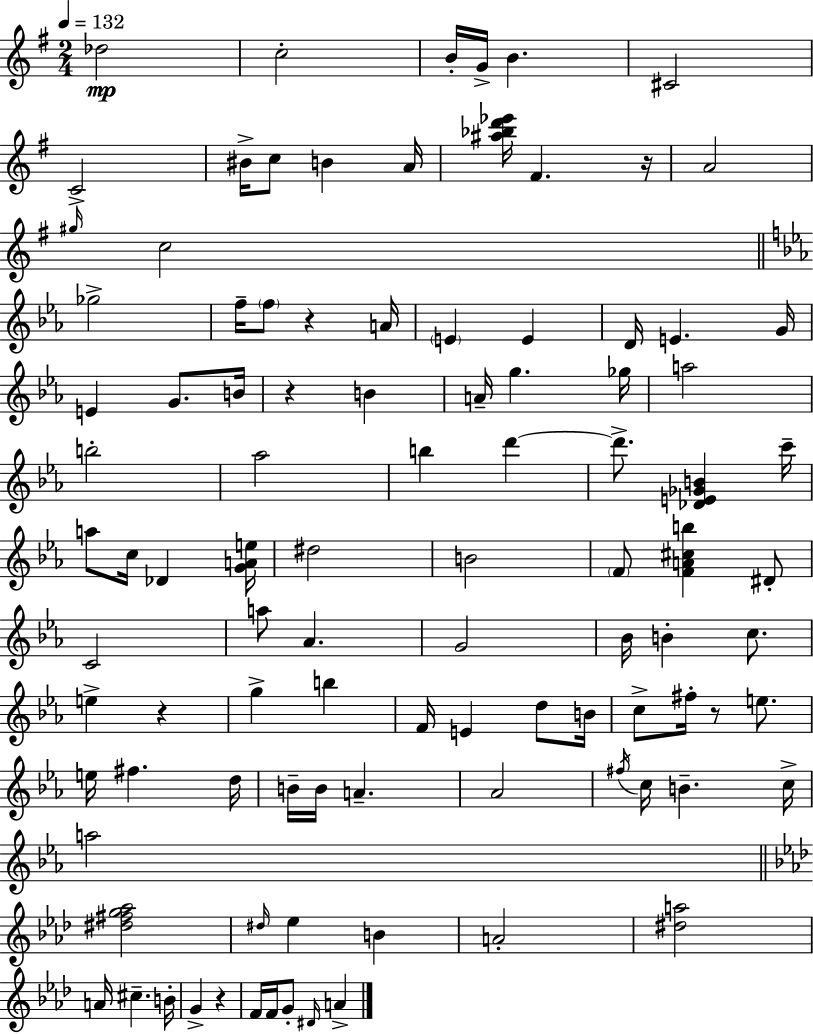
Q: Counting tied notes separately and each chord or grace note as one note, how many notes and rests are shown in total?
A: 99